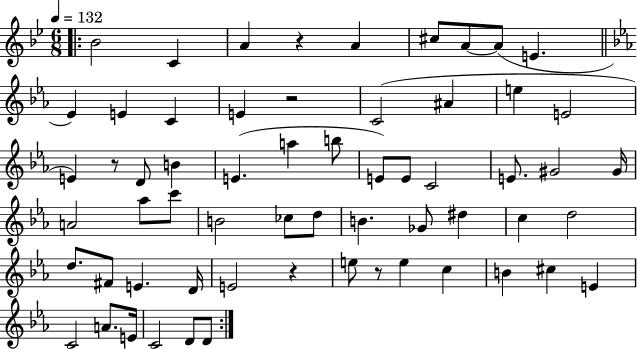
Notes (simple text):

Bb4/h C4/q A4/q R/q A4/q C#5/e A4/e A4/e E4/q. Eb4/q E4/q C4/q E4/q R/h C4/h A#4/q E5/q E4/h E4/q R/e D4/e B4/q E4/q. A5/q B5/e E4/e E4/e C4/h E4/e. G#4/h G#4/s A4/h Ab5/e C6/e B4/h Cb5/e D5/e B4/q. Gb4/e D#5/q C5/q D5/h D5/e. F#4/e E4/q. D4/s E4/h R/q E5/e R/e E5/q C5/q B4/q C#5/q E4/q C4/h A4/e. E4/s C4/h D4/e D4/e